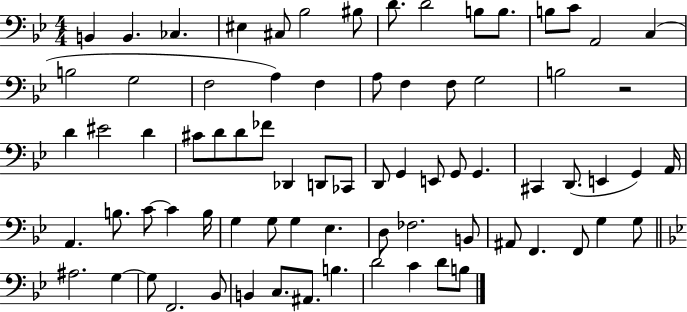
B2/q B2/q. Cb3/q. E#3/q C#3/e Bb3/h B#3/e D4/e. D4/h B3/e B3/e. B3/e C4/e A2/h C3/q B3/h G3/h F3/h A3/q F3/q A3/e F3/q F3/e G3/h B3/h R/h D4/q E#4/h D4/q C#4/e D4/e D4/e Fb4/e Db2/q D2/e Cb2/e D2/e G2/q E2/e G2/e G2/q. C#2/q D2/e. E2/q G2/q A2/s A2/q. B3/e. C4/e C4/q B3/s G3/q G3/e G3/q Eb3/q. D3/e Fb3/h. B2/e A#2/e F2/q. F2/e G3/q G3/e A#3/h. G3/q G3/e F2/h. Bb2/e B2/q C3/e. A#2/e. B3/q. D4/h C4/q D4/e B3/e